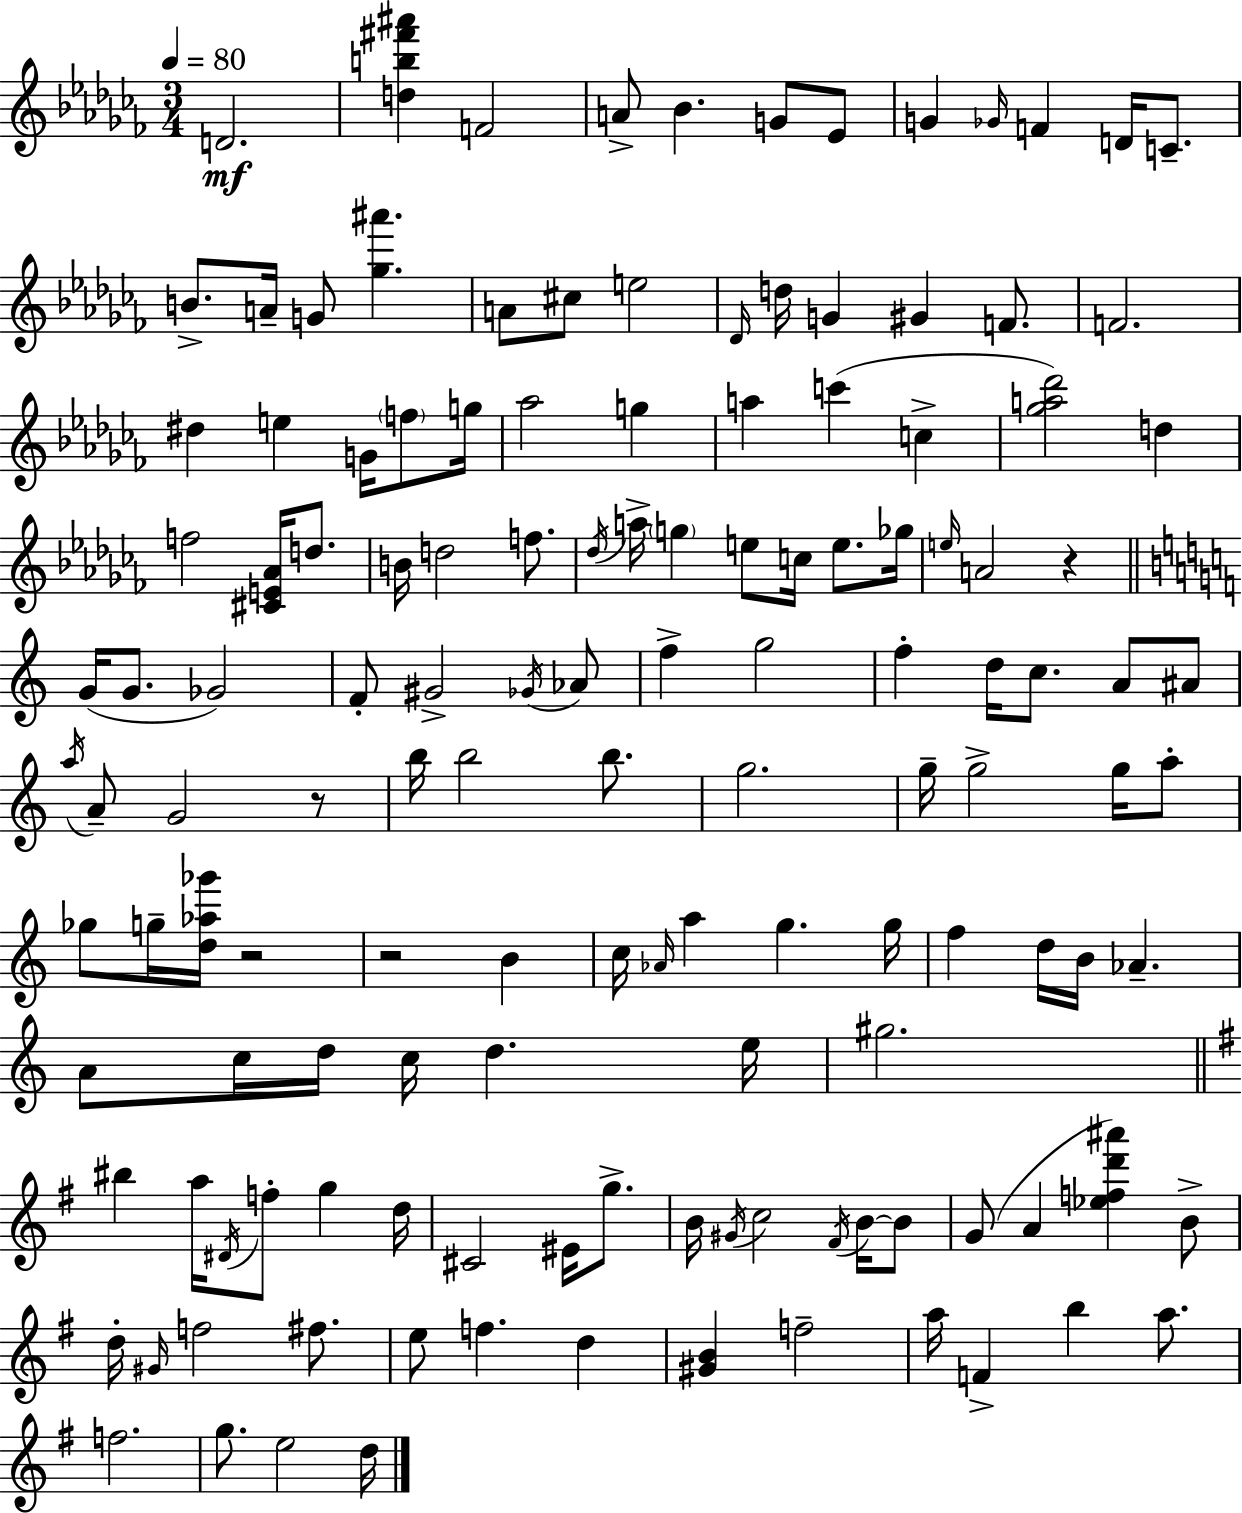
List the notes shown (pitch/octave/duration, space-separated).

D4/h. [D5,B5,F#6,A#6]/q F4/h A4/e Bb4/q. G4/e Eb4/e G4/q {Gb4/s} F4/q D4/s C4/e. B4/e. A4/s G4/e [Gb5,A#6]/q. A4/e C#5/e E5/h {Db4/s} D5/s G4/q G#4/q F4/e. F4/h. D#5/q E5/q G4/s F5/e G5/s Ab5/h G5/q A5/q C6/q C5/q [Gb5,A5,Db6]/h D5/q F5/h [C#4,E4,Ab4]/s D5/e. B4/s D5/h F5/e. {Db5/s} A5/s G5/q E5/e C5/s E5/e. Gb5/s {E5/s} A4/h R/q G4/s G4/e. Gb4/h F4/e G#4/h {Gb4/s} Ab4/e F5/q G5/h F5/q D5/s C5/e. A4/e A#4/e {A5/s} A4/e G4/h R/e B5/s B5/h B5/e. G5/h. G5/s G5/h G5/s A5/e Gb5/e G5/s [D5,Ab5,Gb6]/s R/h R/h B4/q C5/s {Ab4/s} A5/q G5/q. G5/s F5/q D5/s B4/s Ab4/q. A4/e C5/s D5/s C5/s D5/q. E5/s G#5/h. B#5/q A5/s {D#4/s} F5/e G5/q D5/s C#4/h E#4/s G5/e. B4/s {G#4/s} C5/h {F#4/s} B4/s B4/e G4/e A4/q [Eb5,F5,D6,A#6]/q B4/e D5/s {G#4/s} F5/h F#5/e. E5/e F5/q. D5/q [G#4,B4]/q F5/h A5/s F4/q B5/q A5/e. F5/h. G5/e. E5/h D5/s